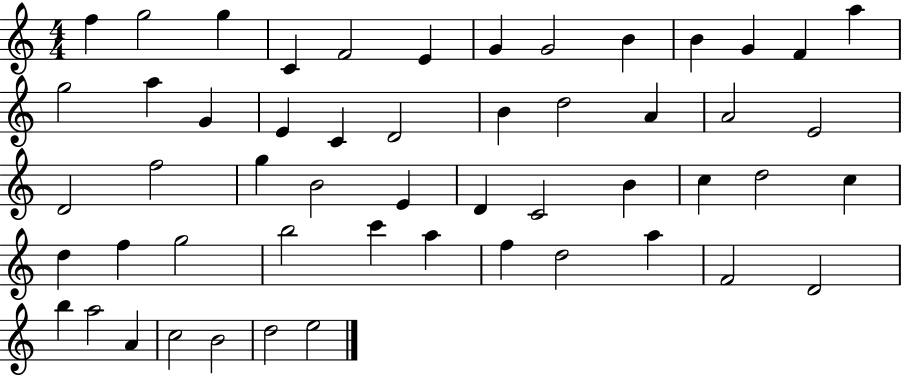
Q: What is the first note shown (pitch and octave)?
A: F5